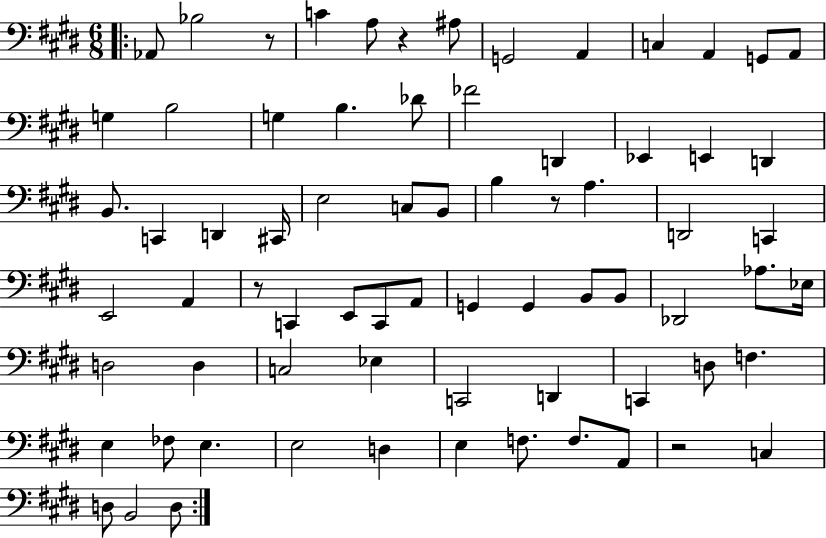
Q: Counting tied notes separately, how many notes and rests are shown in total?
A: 72